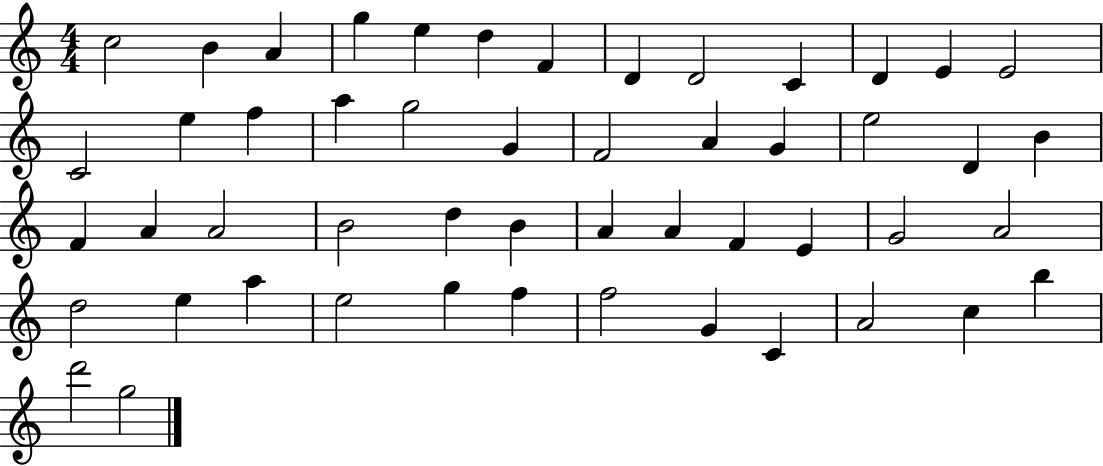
{
  \clef treble
  \numericTimeSignature
  \time 4/4
  \key c \major
  c''2 b'4 a'4 | g''4 e''4 d''4 f'4 | d'4 d'2 c'4 | d'4 e'4 e'2 | \break c'2 e''4 f''4 | a''4 g''2 g'4 | f'2 a'4 g'4 | e''2 d'4 b'4 | \break f'4 a'4 a'2 | b'2 d''4 b'4 | a'4 a'4 f'4 e'4 | g'2 a'2 | \break d''2 e''4 a''4 | e''2 g''4 f''4 | f''2 g'4 c'4 | a'2 c''4 b''4 | \break d'''2 g''2 | \bar "|."
}